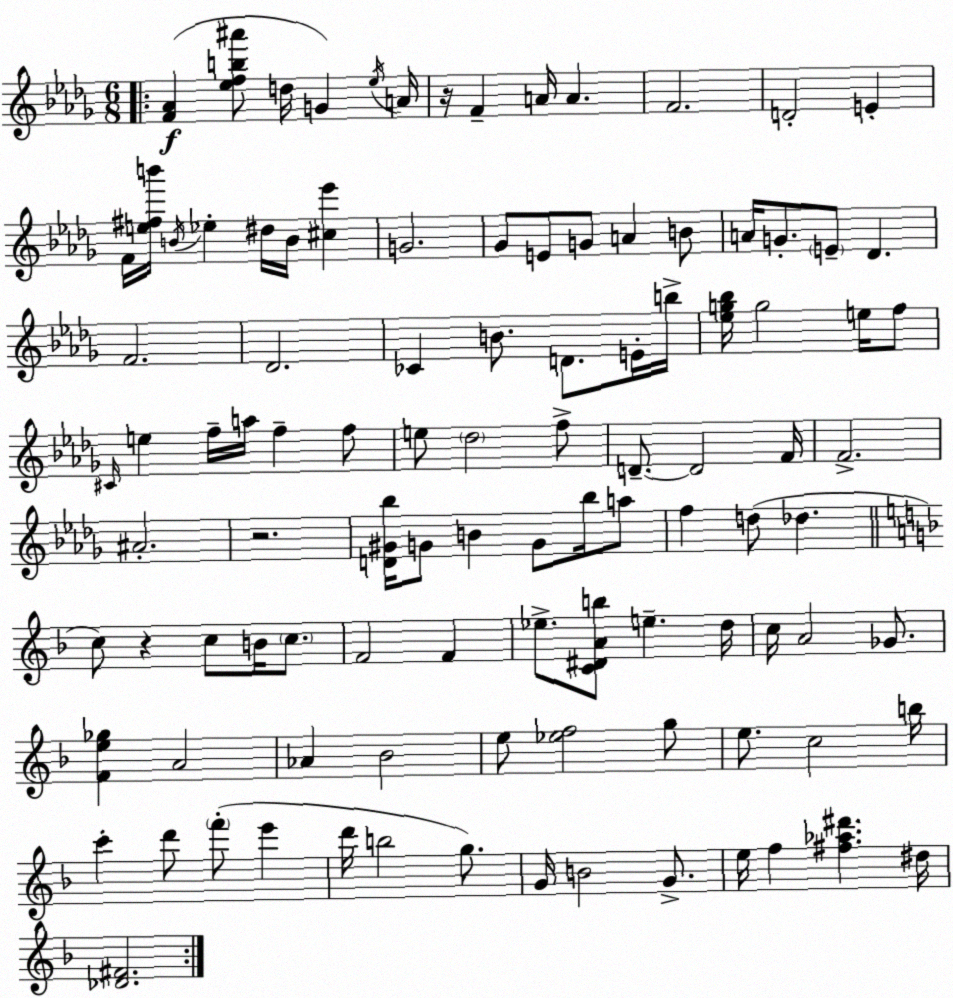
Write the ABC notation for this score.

X:1
T:
M:6/8
L:1/8
K:Bbm
|: (!f![FA]2 [ef=b^a'] =d/2 =G2) {/e/2} =A/2 | z/2 !tenuto!F2 =A/2 =A3 | F6 | .=D4 .=E2 |
F/2 [=e^f=b']/2 {/=B/2} ._e2 ^d/2 =B/2 [^c_e']2 | =G6 | G =E =G =A2 =B | =A/2 .=G3/2 !tenuto!=E D3 |
F6 | D6 | _C2 =B3/2 =D3/2 .=E/2 !accent!=b/2 | [e=gb]/2 =g4 =e/2 f |
{^C/2} =e2 !tenuto!f/2 =a/2 !tenuto!f2 f | =e d4 !accent!f | !tenuto!=D3/2- =D4 F/2 | !accent!F6 |
.^A6 | z6 | [=D^Gb]/2 =G =B2 =G _b/2 =a | f2 (=d _d3 ||
K:F
c) z2 c =B/2 c3/2 | F4 F2 | !accent!_e3/2 [C^DA=b] !tenuto!=e3 =d/2 | c/2 A4 _G3/2 |
[Fe_g]2 A4 | _A2 B4 | e [_ef]4 g | e3/2 c4 =b/2 |
.c'2 d' (.f' e'2 | d'/2 =b4 g3/2) | G/2 =B4 !accent!G3/2 | e/2 f2 [^f_a^d']3 ^d/2 |
[_D^F]6 :|